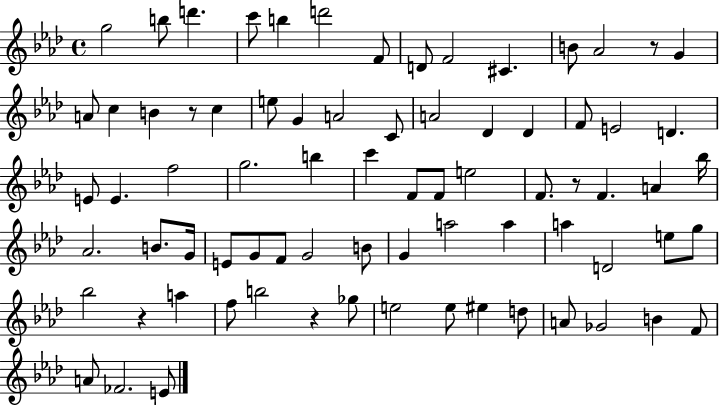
{
  \clef treble
  \time 4/4
  \defaultTimeSignature
  \key aes \major
  g''2 b''8 d'''4. | c'''8 b''4 d'''2 f'8 | d'8 f'2 cis'4. | b'8 aes'2 r8 g'4 | \break a'8 c''4 b'4 r8 c''4 | e''8 g'4 a'2 c'8 | a'2 des'4 des'4 | f'8 e'2 d'4. | \break e'8 e'4. f''2 | g''2. b''4 | c'''4 f'8 f'8 e''2 | f'8. r8 f'4. a'4 bes''16 | \break aes'2. b'8. g'16 | e'8 g'8 f'8 g'2 b'8 | g'4 a''2 a''4 | a''4 d'2 e''8 g''8 | \break bes''2 r4 a''4 | f''8 b''2 r4 ges''8 | e''2 e''8 eis''4 d''8 | a'8 ges'2 b'4 f'8 | \break a'8 fes'2. e'8 | \bar "|."
}